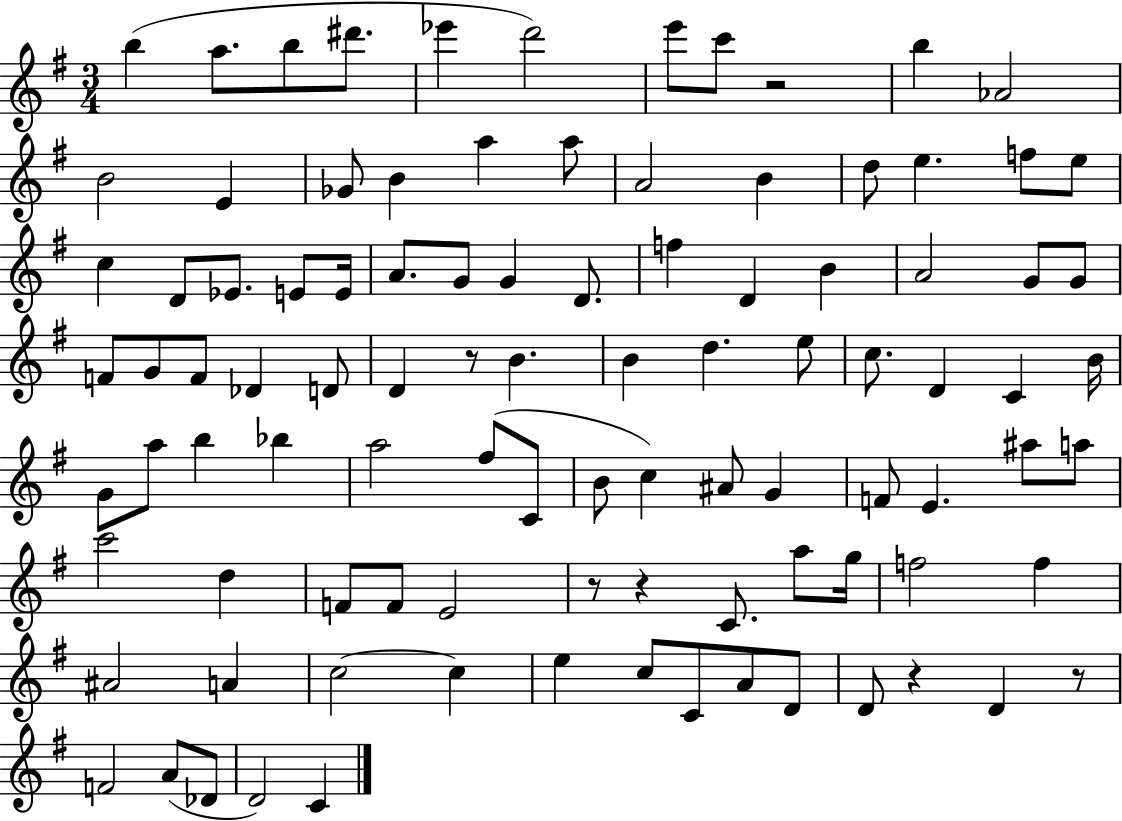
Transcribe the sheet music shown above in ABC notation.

X:1
T:
M:3/4
L:1/8
K:G
(b2 a3/2 b ^d'3/2 | _e'2 d'4) | e' c' z4 | b2 _A4 |
B4 E2 | _G B2 a2 a | A4 B2 | d e3 =f e |
c2 D _E3/2 =E =E/2 | A3/2 G G2 D3/2 | =f2 D2 B2 | A4 G G |
=F G =F _D2 =D | D2 z B3 | B2 d3 e | c3/2 D2 C2 B/2 |
G a b2 _b2 | a4 (f C | B c2) ^A G2 | =F E3 ^a =a |
c'4 d2 | =F =F E4 | z z2 C3/2 a g/2 | =f4 =f2 |
^A4 =A2 | c4- c2 | e2 c C A D | D z2 D2 z |
=F4 (A _D | D4) C2 |]